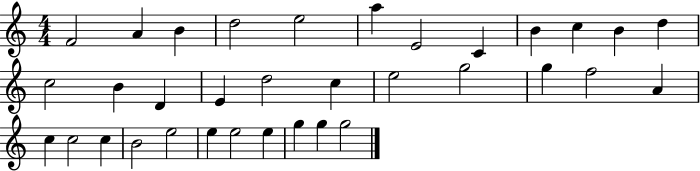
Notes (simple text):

F4/h A4/q B4/q D5/h E5/h A5/q E4/h C4/q B4/q C5/q B4/q D5/q C5/h B4/q D4/q E4/q D5/h C5/q E5/h G5/h G5/q F5/h A4/q C5/q C5/h C5/q B4/h E5/h E5/q E5/h E5/q G5/q G5/q G5/h